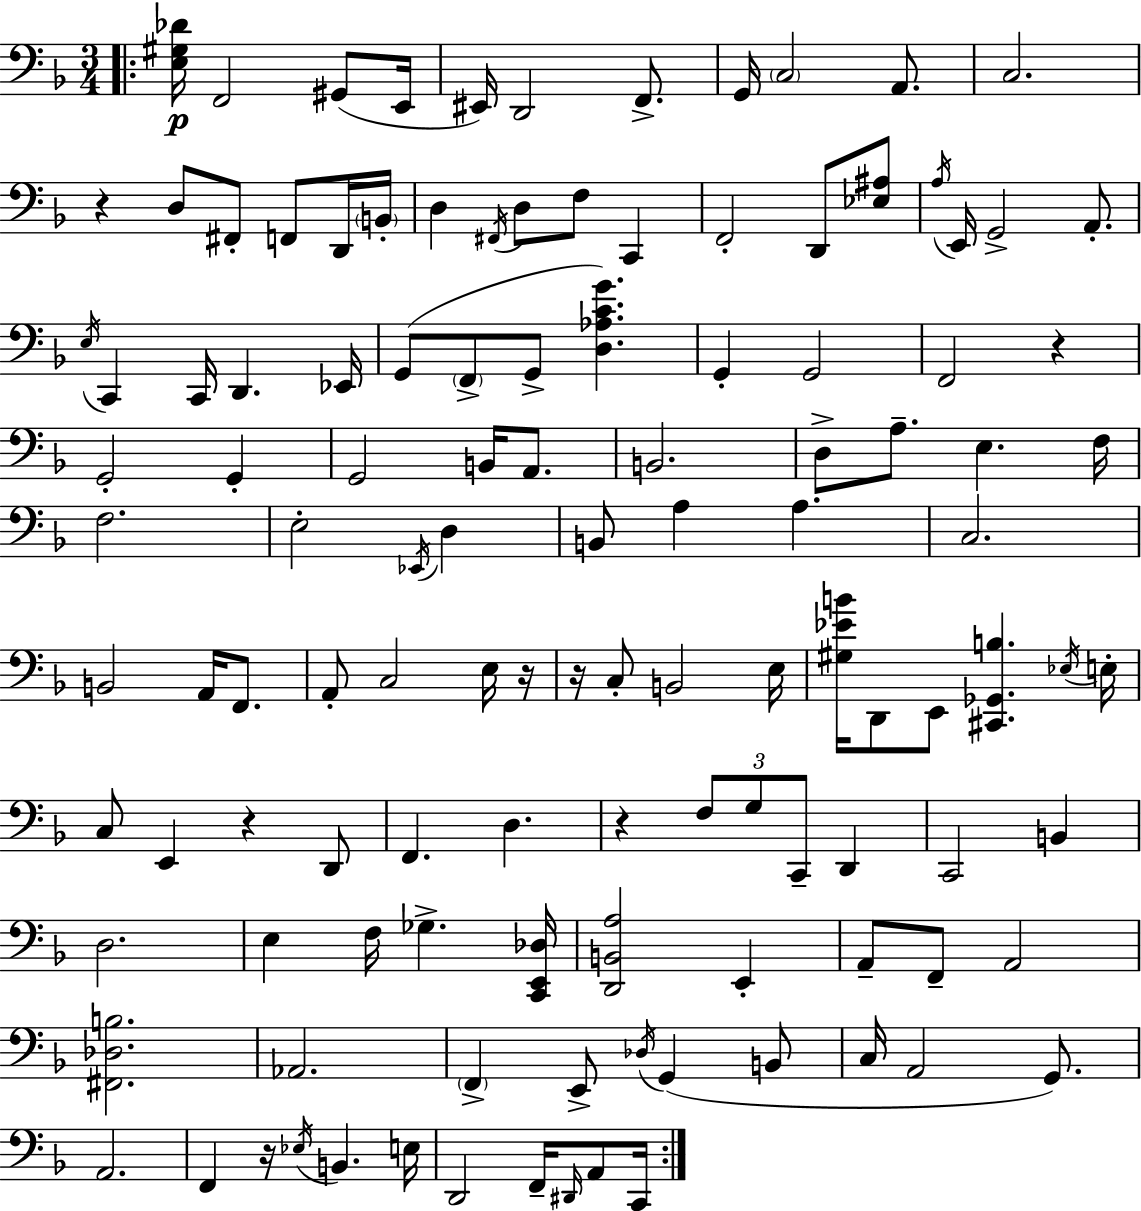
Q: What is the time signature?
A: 3/4